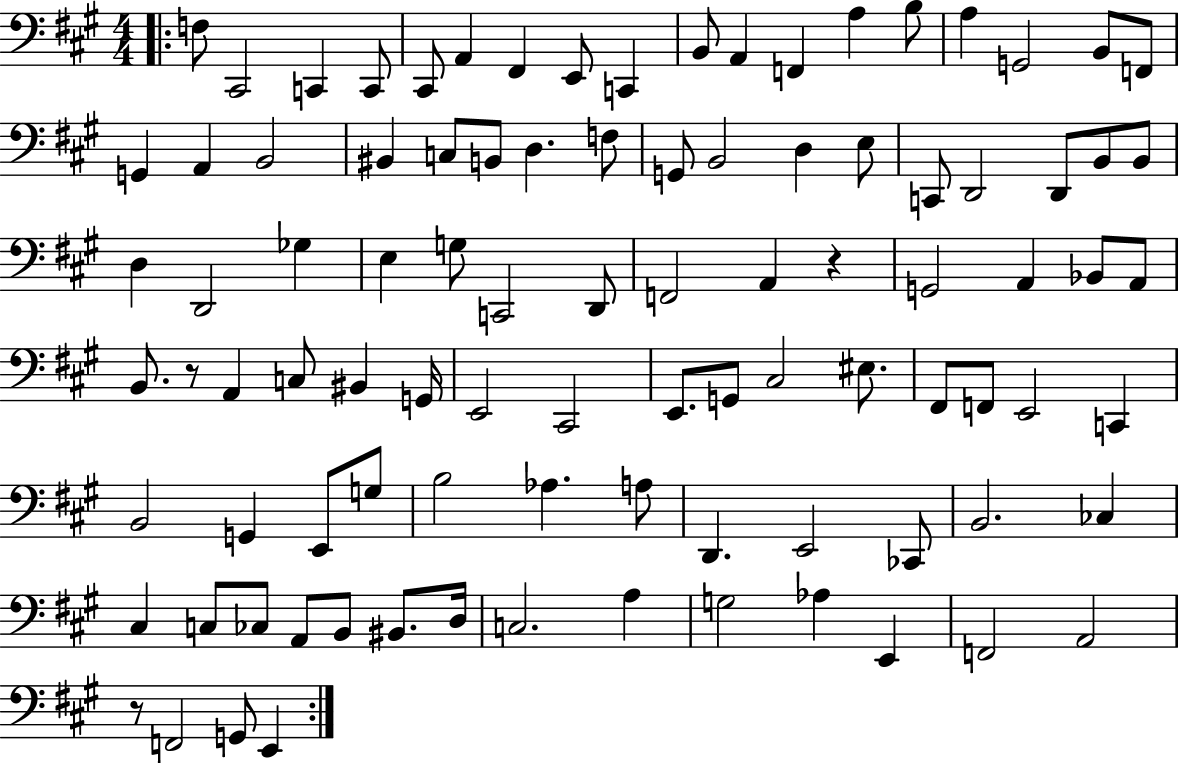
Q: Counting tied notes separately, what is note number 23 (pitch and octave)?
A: C3